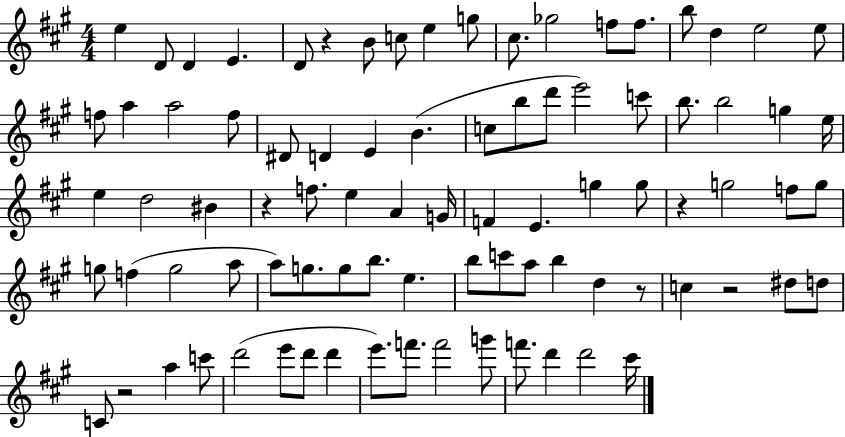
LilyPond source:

{
  \clef treble
  \numericTimeSignature
  \time 4/4
  \key a \major
  e''4 d'8 d'4 e'4. | d'8 r4 b'8 c''8 e''4 g''8 | cis''8. ges''2 f''8 f''8. | b''8 d''4 e''2 e''8 | \break f''8 a''4 a''2 f''8 | dis'8 d'4 e'4 b'4.( | c''8 b''8 d'''8 e'''2) c'''8 | b''8. b''2 g''4 e''16 | \break e''4 d''2 bis'4 | r4 f''8. e''4 a'4 g'16 | f'4 e'4. g''4 g''8 | r4 g''2 f''8 g''8 | \break g''8 f''4( g''2 a''8 | a''8) g''8. g''8 b''8. e''4. | b''8 c'''8 a''8 b''4 d''4 r8 | c''4 r2 dis''8 d''8 | \break c'8 r2 a''4 c'''8 | d'''2( e'''8 d'''8 d'''4 | e'''8.) f'''8. f'''2 g'''8 | f'''8. d'''4 d'''2 cis'''16 | \break \bar "|."
}